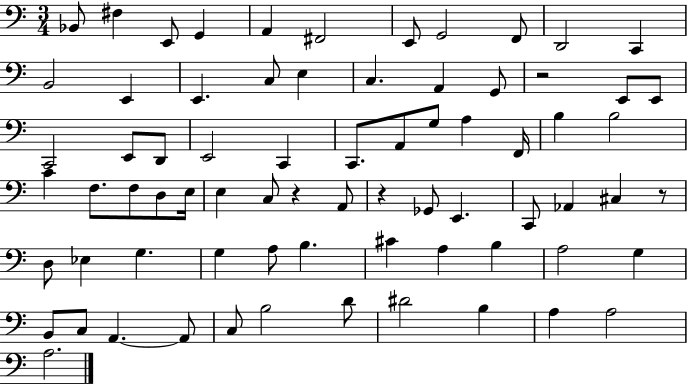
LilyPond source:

{
  \clef bass
  \numericTimeSignature
  \time 3/4
  \key c \major
  bes,8 fis4 e,8 g,4 | a,4 fis,2 | e,8 g,2 f,8 | d,2 c,4 | \break b,2 e,4 | e,4. c8 e4 | c4. a,4 g,8 | r2 e,8 e,8 | \break c,2 e,8 d,8 | e,2 c,4 | c,8. a,8 g8 a4 f,16 | b4 b2 | \break c'4 f8. f8 d8 e16 | e4 c8 r4 a,8 | r4 ges,8 e,4. | c,8 aes,4 cis4 r8 | \break d8 ees4 g4. | g4 a8 b4. | cis'4 a4 b4 | a2 g4 | \break b,8 c8 a,4.~ a,8 | c8 b2 d'8 | dis'2 b4 | a4 a2 | \break a2. | \bar "|."
}